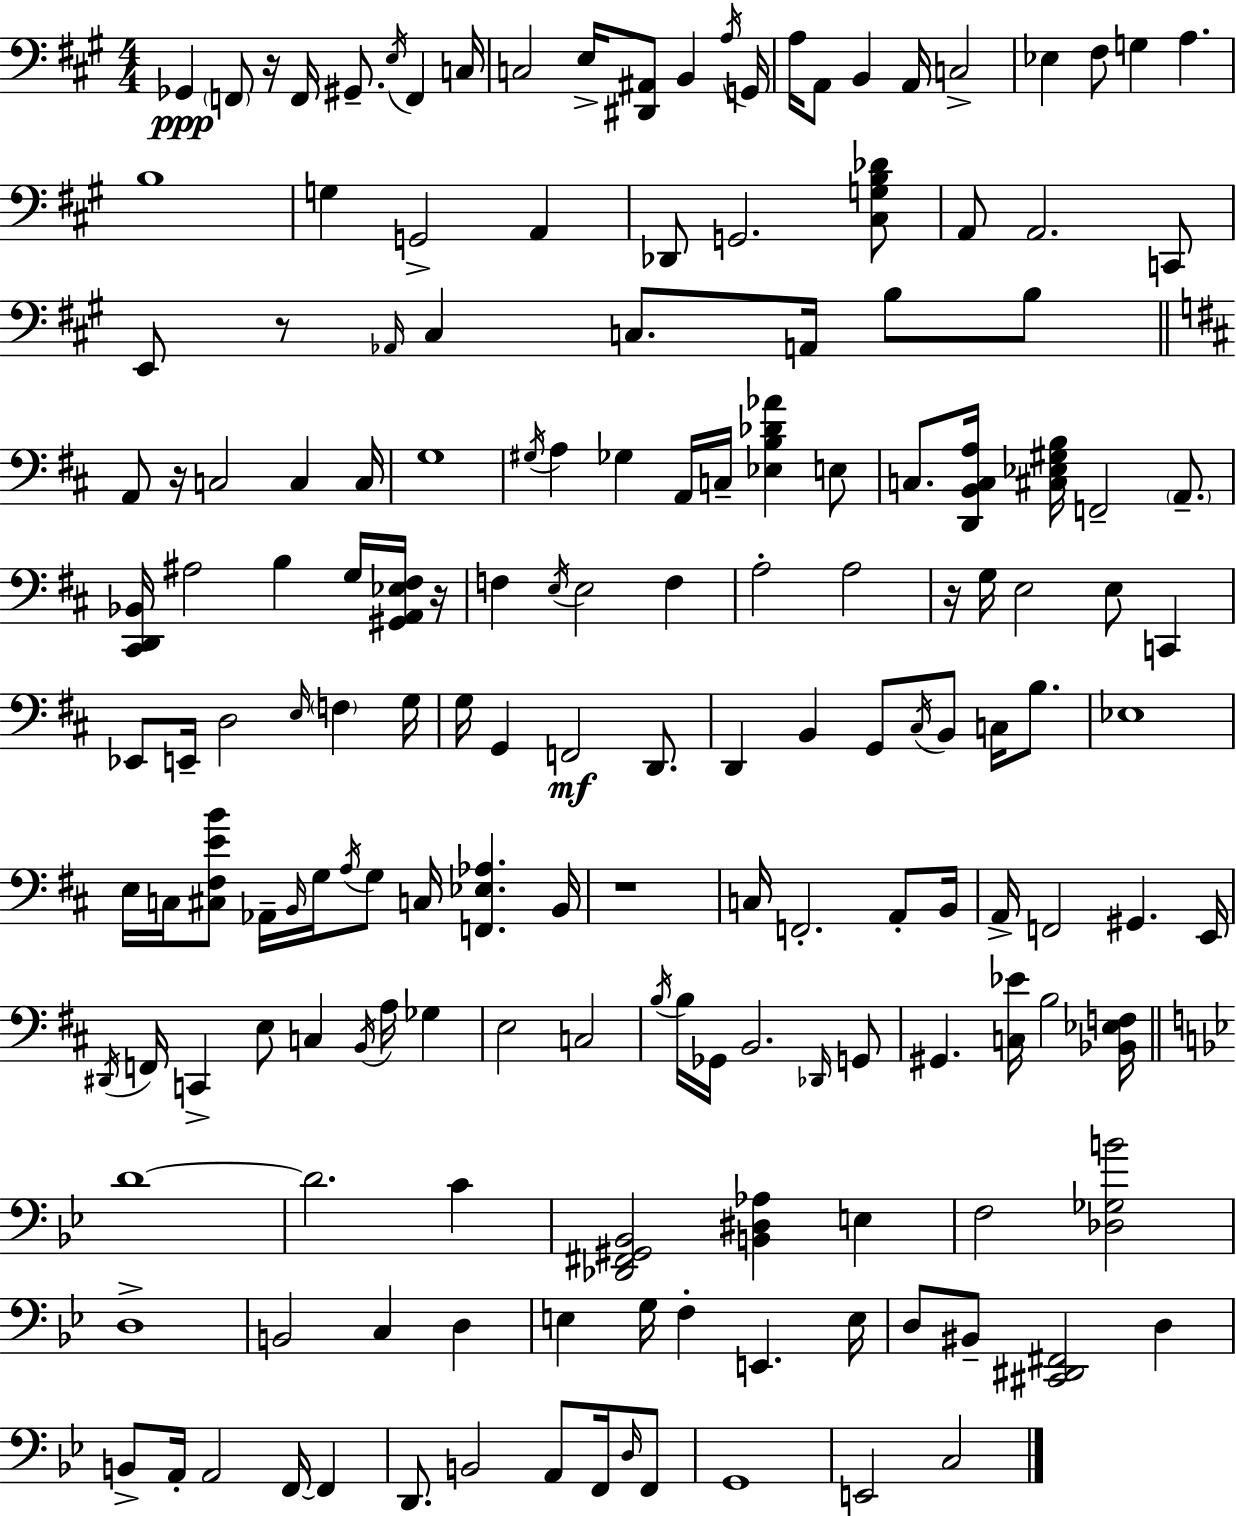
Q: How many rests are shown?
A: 6